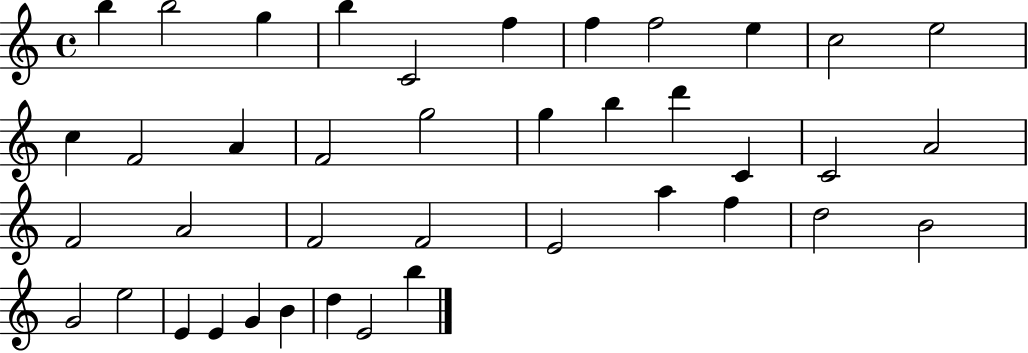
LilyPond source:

{
  \clef treble
  \time 4/4
  \defaultTimeSignature
  \key c \major
  b''4 b''2 g''4 | b''4 c'2 f''4 | f''4 f''2 e''4 | c''2 e''2 | \break c''4 f'2 a'4 | f'2 g''2 | g''4 b''4 d'''4 c'4 | c'2 a'2 | \break f'2 a'2 | f'2 f'2 | e'2 a''4 f''4 | d''2 b'2 | \break g'2 e''2 | e'4 e'4 g'4 b'4 | d''4 e'2 b''4 | \bar "|."
}